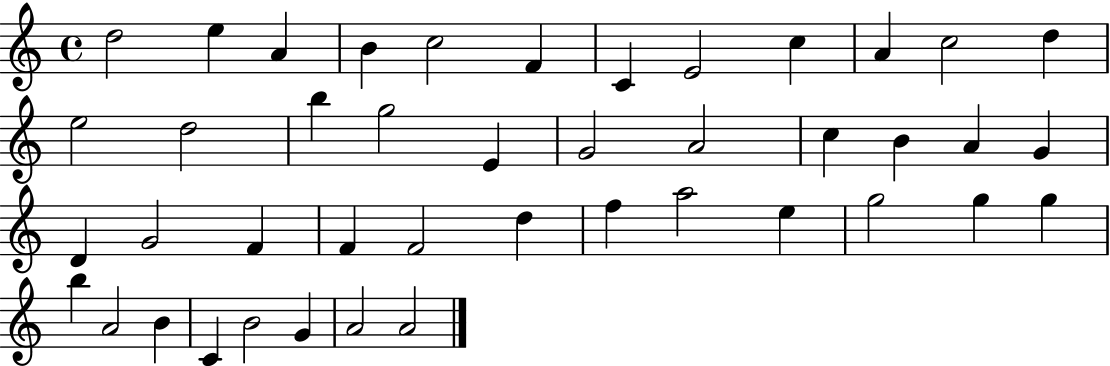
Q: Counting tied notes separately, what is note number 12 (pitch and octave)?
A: D5